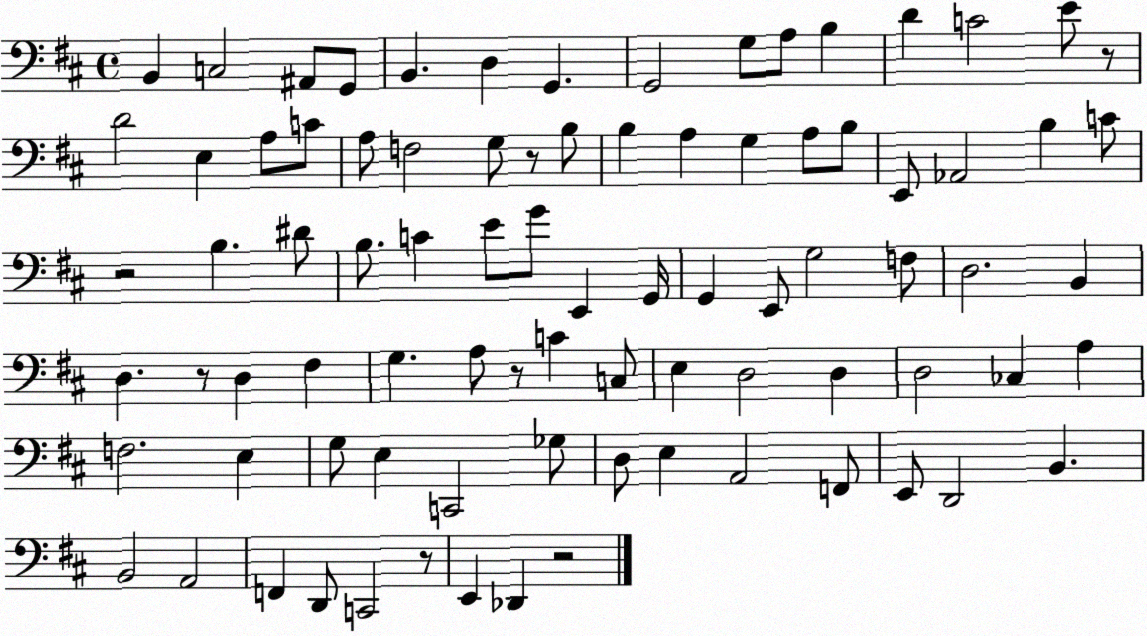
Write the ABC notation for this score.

X:1
T:
M:C
L:1/8
K:D clef=bass
B,,2 =C,4 ^A,, G,, | B,,3 D,2 G,,3 | G,,4 G, A, B,2 | D2 =C4 E z |
D4 E,2 A, =C | A, =F,4 G, z B, | B,2 A,2 G,2 A, B, | E,, _A,,4 B,2 =C |
z4 B,3 ^D | B,3/2 =C2 E G E,,2 G,,/2 | G,,2 E,, G,4 =F, | D,6 B,,2 |
D,3 z D,2 F,2 | G,3 A, z =C2 =C, | E,2 D,4 D,2 | D,4 _C,2 A,2 |
=F,6 E,2 | G, E,2 =C,,4 _G, | D, E,2 A,,4 =F,, | E,, D,,4 B,,3 |
B,,4 A,,4 | =F,,2 D,, =C,,4 z | E,,2 _D,,2 z4 |]